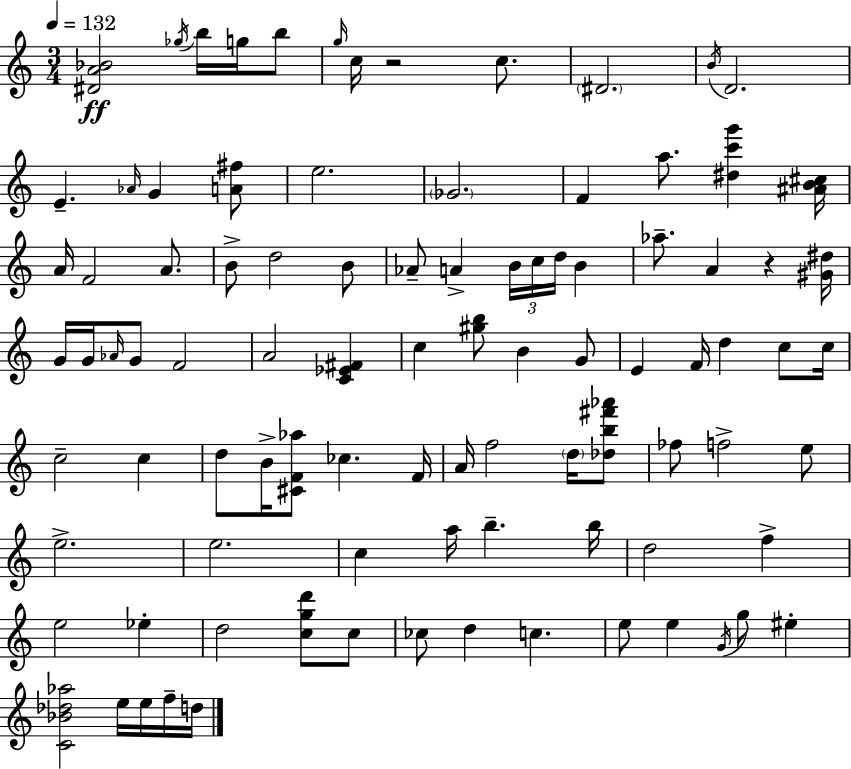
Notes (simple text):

[D#4,A4,Bb4]/h {Gb5/s} B5/s G5/s B5/e {G5/s} C5/s R/h C5/e. D#4/h. {B4/s} D4/h. E4/q. {Ab4/s} G4/q [A4,F#5]/e E5/h. Gb4/h. F4/q A5/e. [D#5,C6,G6]/q [A#4,B4,C#5]/s A4/s F4/h A4/e. B4/e D5/h B4/e Ab4/e A4/q 3(B4/s C5/s D5/s) B4/q Ab5/e. A4/q R/q [G#4,D#5]/s G4/s G4/s {Ab4/s} G4/e F4/h A4/h [C4,Eb4,F#4]/q C5/q [G#5,B5]/e B4/q G4/e E4/q F4/s D5/q C5/e C5/s C5/h C5/q D5/e B4/s [C#4,F4,Ab5]/e Cb5/q. F4/s A4/s F5/h D5/s [Db5,B5,F#6,Ab6]/e Fb5/e F5/h E5/e E5/h. E5/h. C5/q A5/s B5/q. B5/s D5/h F5/q E5/h Eb5/q D5/h [C5,G5,D6]/e C5/e Cb5/e D5/q C5/q. E5/e E5/q {G4/s} G5/e E#5/q [C4,Bb4,Db5,Ab5]/h E5/s E5/s F5/s D5/s